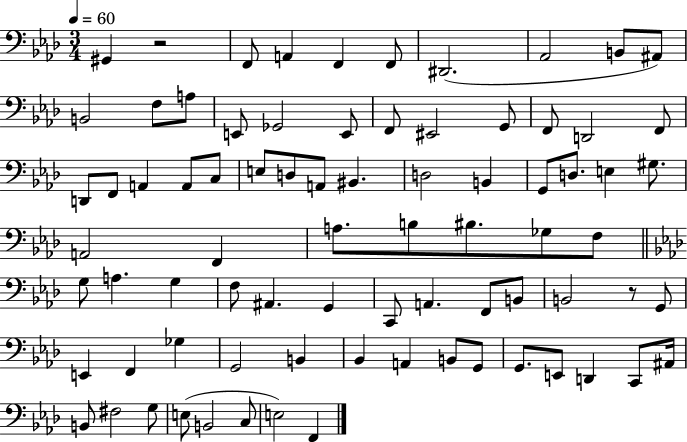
X:1
T:
M:3/4
L:1/8
Q:1/4=60
K:Ab clef=bass
^G,,2 z4 | F,, =A,,2 F,,2 F,, | (^D,,6 | A,,4 =B,, ^A,,) |
=B,,4 F, =A, | =E,, _G,,4 =E,, | F,, ^E,,4 G,, | F,, =D,,4 F,, |
=D,, F,, =A,,2 =A,, C, | =E, =D, =A,, ^B,,3 | =D,4 =B,,2 | G,, =D,3/2 =E,2 ^G,3/2 |
=A,,4 F,,2 | =A,3/2 =B, ^B,3/2 _G, F, ||
K:Fm clef=bass
G, =A,3 G,2 | F, ^A,,3 G,,2 | C,, =A,,3 F,, =B,, | =B,,4 z G,, |
=E,,2 F,,2 _G,2 | G,,4 =B,,2 | B,,2 =A,,2 =B,, G,, | G,,3/2 =E,, =D,,2 C,, ^A,,/2 |
=B,, ^F,4 G, | (=E, =B,,4 C, | =E,4) F,,2 |]